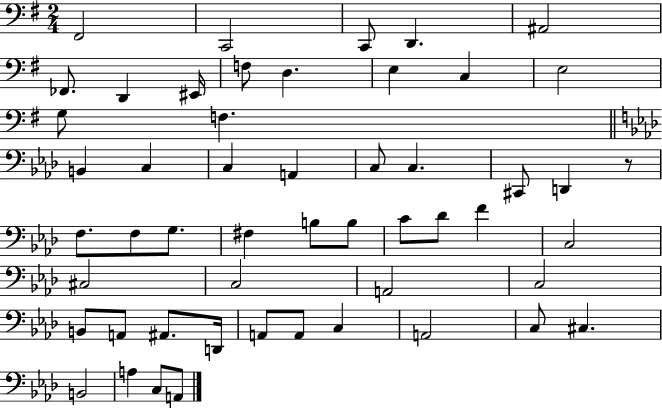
X:1
T:
M:2/4
L:1/8
K:G clef=bass
F,,4 | C,,4 | C,, D,,3 | ^A,,4 |
_F,,3/2 D,,2 ^E,,/2 | =F, D,3 | E,2 C,2 | E,4 |
G, =F,3 ||
K:Ab clef=bass
=B,,2 C,2 | C,2 =A,,2 | C, C,3 | ^C,, =D,,2 z |
F,3/2 F, G,3/2 | ^F,2 =B, =B, | C D F2 | C,4 |
^C,4 | C,4 | =A,,4 | C,4 |
=B,, =A,, ^A,,3/2 =D,,/2 | =A,, =A,, C,2 | =A,,4 | C, ^C,3 |
=B,,4 | =A,2 C, =A,, |]